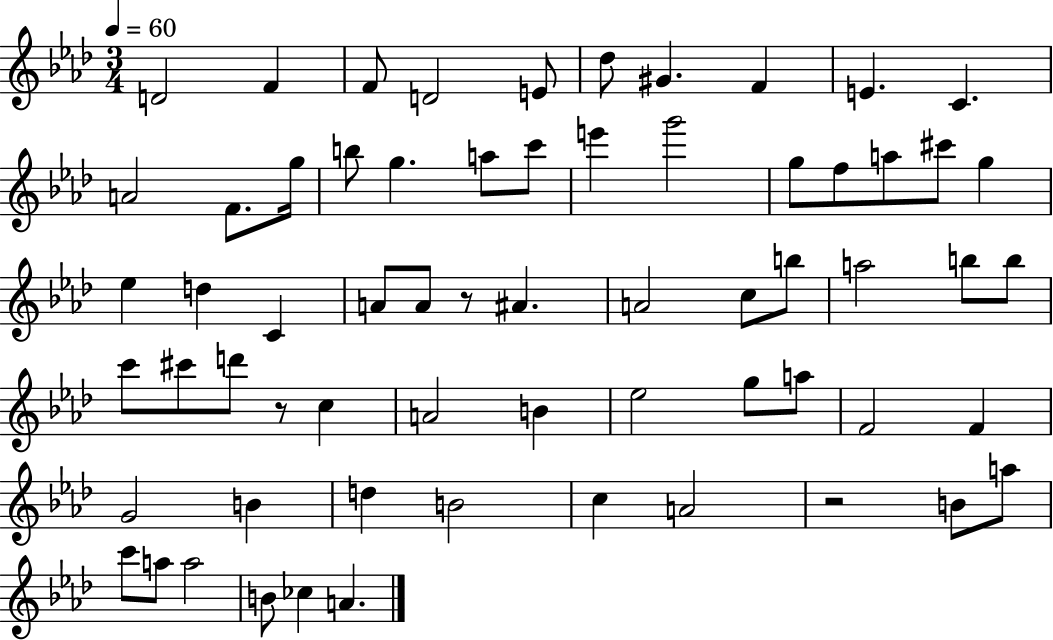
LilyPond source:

{
  \clef treble
  \numericTimeSignature
  \time 3/4
  \key aes \major
  \tempo 4 = 60
  d'2 f'4 | f'8 d'2 e'8 | des''8 gis'4. f'4 | e'4. c'4. | \break a'2 f'8. g''16 | b''8 g''4. a''8 c'''8 | e'''4 g'''2 | g''8 f''8 a''8 cis'''8 g''4 | \break ees''4 d''4 c'4 | a'8 a'8 r8 ais'4. | a'2 c''8 b''8 | a''2 b''8 b''8 | \break c'''8 cis'''8 d'''8 r8 c''4 | a'2 b'4 | ees''2 g''8 a''8 | f'2 f'4 | \break g'2 b'4 | d''4 b'2 | c''4 a'2 | r2 b'8 a''8 | \break c'''8 a''8 a''2 | b'8 ces''4 a'4. | \bar "|."
}